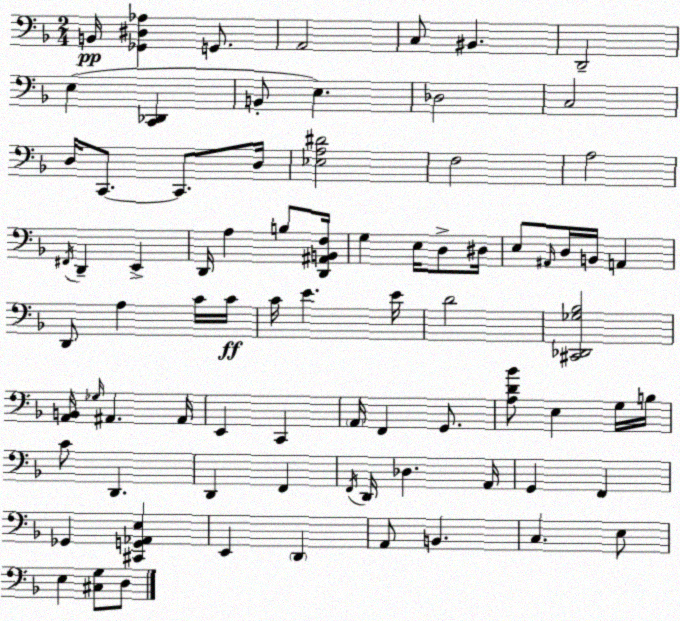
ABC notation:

X:1
T:
M:2/4
L:1/8
K:Dm clef=bass
!pp!=B,,/2 [_G,,^D,_A,]2 =G,,3/2 | A,,4 | C, ^B,,3 | !tenuto!D,,4 |
(E,2 [C,,_D,,]2 | .=B,, E,3) | _D,4 | C,4 |
D,/2 C,,3/2- C,,3/2 D,/2 | [_E,A,^D]4 | F,4 | A,4 |
{/^F,,/2} !tenuto!D,,2 !accent!E,,2 | D,,/2 A,2 =B, [D,,^A,,=B,,F,]/2 | G,2 E,/2 !accent!D, ^D,/2 | E, {^A,,/2} D,/2 =B,,/2 =A,,2 |
D,, A,2 C/2 !ff!C/2 | C/2 E3 E/2 | D4 | [^C,,_D,,_G,B,]4 |
[A,,=B,,]/2 {_G,/2} ^A,,3 ^A,,/2 | E,,2 C,,2 | A,,/2 F,,2 G,,3/2 | [A,DB] E,2 G,/2 =B,/2 |
C D,,3 | D,,2 F,,2 | {/F,,/2} D,,/2 _D,3 A,,/2 | G,,2 F,,2 |
_G,,2 [^C,,=G,,_A,,E,]2 | E,,2 D,,2 | A,, =B,,3 | C,3 E, |
E,2 [^C,G,] D, |]